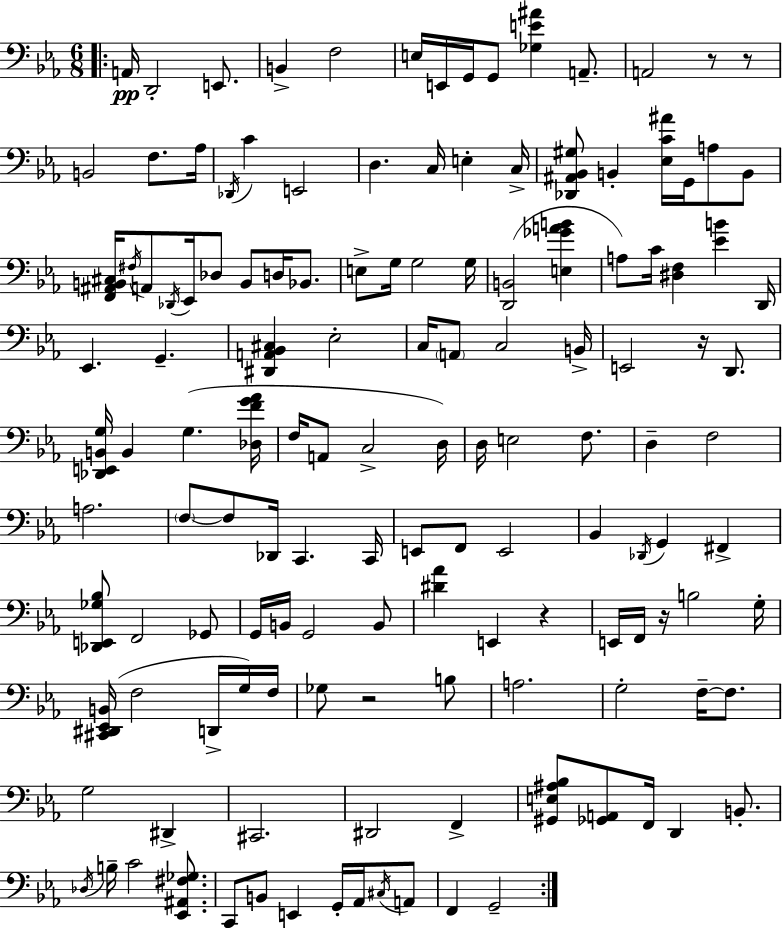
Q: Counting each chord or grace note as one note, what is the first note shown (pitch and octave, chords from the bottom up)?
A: A2